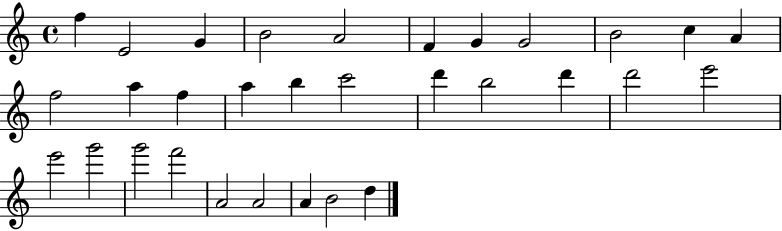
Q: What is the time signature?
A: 4/4